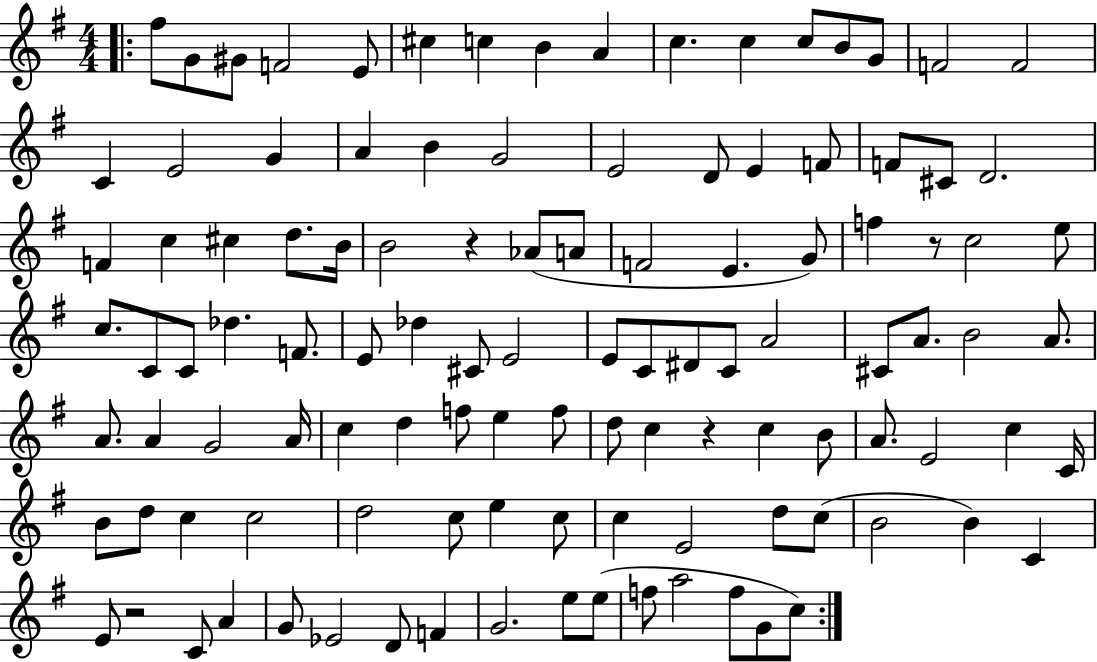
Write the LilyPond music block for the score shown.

{
  \clef treble
  \numericTimeSignature
  \time 4/4
  \key g \major
  \repeat volta 2 { \bar ".|:" fis''8 g'8 gis'8 f'2 e'8 | cis''4 c''4 b'4 a'4 | c''4. c''4 c''8 b'8 g'8 | f'2 f'2 | \break c'4 e'2 g'4 | a'4 b'4 g'2 | e'2 d'8 e'4 f'8 | f'8 cis'8 d'2. | \break f'4 c''4 cis''4 d''8. b'16 | b'2 r4 aes'8( a'8 | f'2 e'4. g'8) | f''4 r8 c''2 e''8 | \break c''8. c'8 c'8 des''4. f'8. | e'8 des''4 cis'8 e'2 | e'8 c'8 dis'8 c'8 a'2 | cis'8 a'8. b'2 a'8. | \break a'8. a'4 g'2 a'16 | c''4 d''4 f''8 e''4 f''8 | d''8 c''4 r4 c''4 b'8 | a'8. e'2 c''4 c'16 | \break b'8 d''8 c''4 c''2 | d''2 c''8 e''4 c''8 | c''4 e'2 d''8 c''8( | b'2 b'4) c'4 | \break e'8 r2 c'8 a'4 | g'8 ees'2 d'8 f'4 | g'2. e''8 e''8( | f''8 a''2 f''8 g'8 c''8) | \break }
}